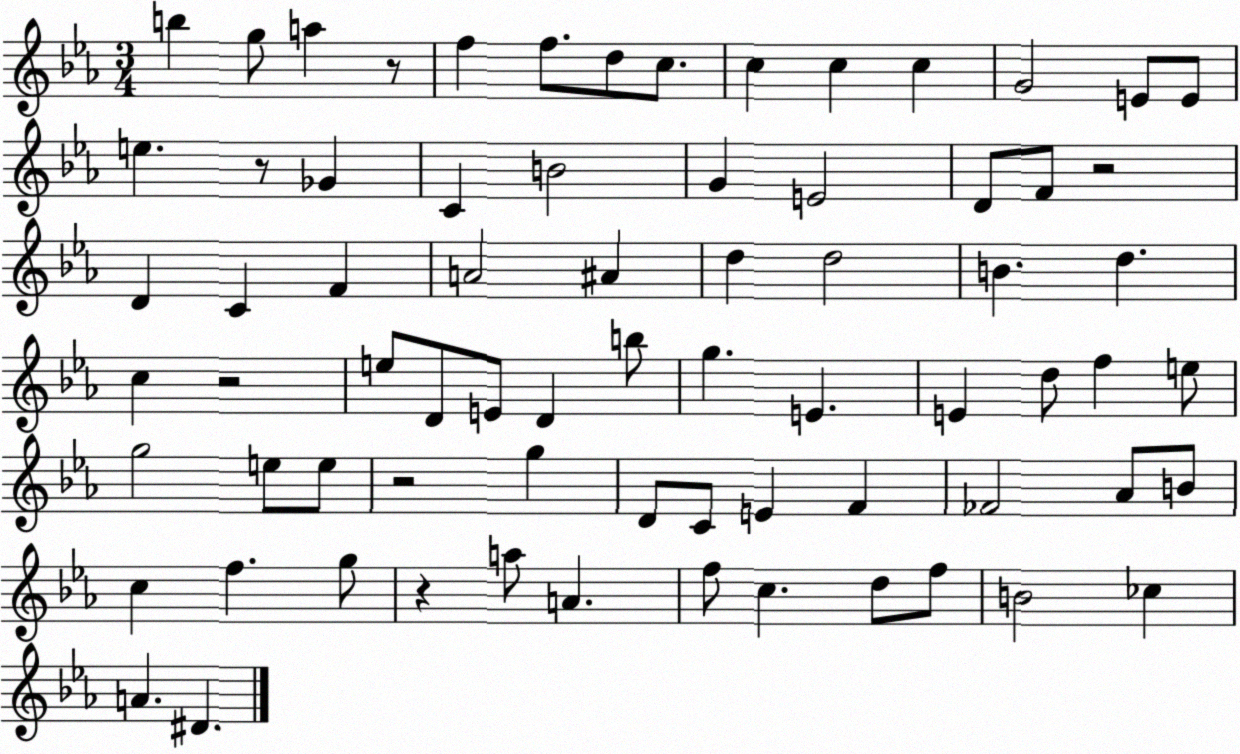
X:1
T:
M:3/4
L:1/8
K:Eb
=b2 g =a2 z | f2 f3/2 d c3/2 | c2 c2 c2 | G4 =E =E |
=e3 z _G2 | C2 =B4 | G2 =E4 | D F z4 |
D2 C2 F2 | =A4 ^A2 | d2 d4 | =B3 d3 |
c2 z4 | =e D =E D2 =b | g3 =E3 | =E2 d f2 =e |
g4 =e =e | z4 g2 | D C =E2 F2 | _F4 A =B |
c2 f3 g | z2 =a =A3 | f c3 d f | =B4 _c2 |
=A3 ^D3 |]